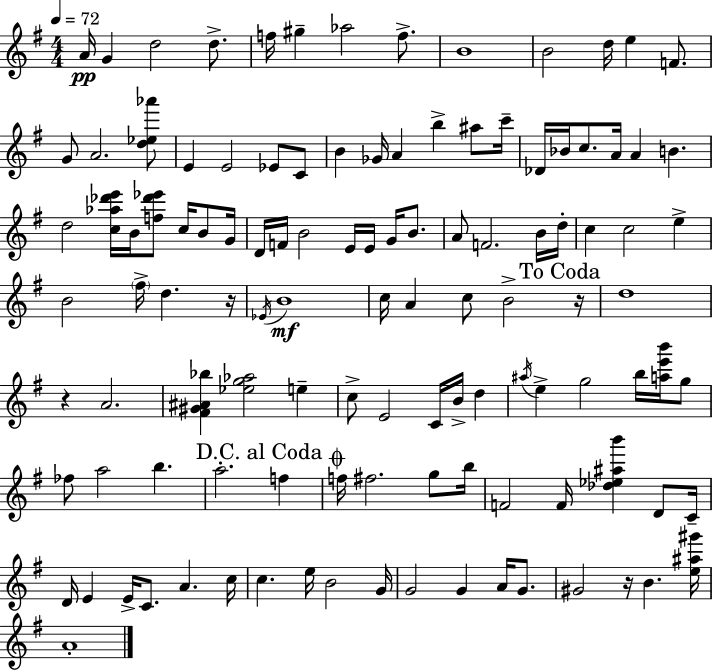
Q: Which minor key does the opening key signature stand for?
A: E minor